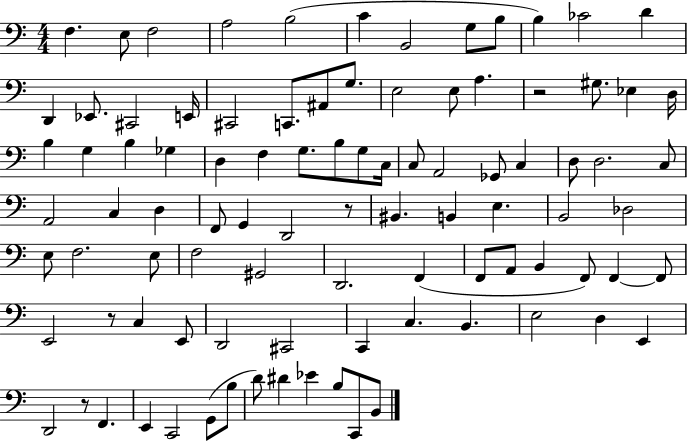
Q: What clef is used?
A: bass